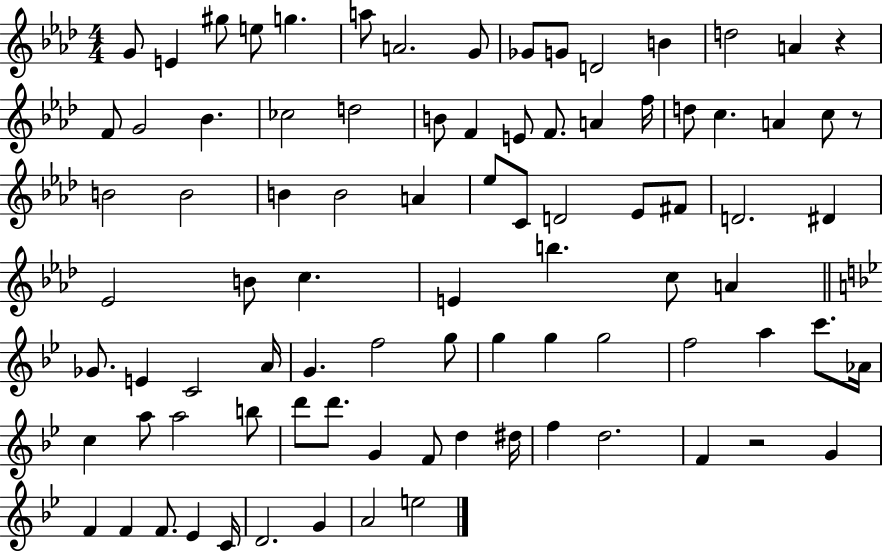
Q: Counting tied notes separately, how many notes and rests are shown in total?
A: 88